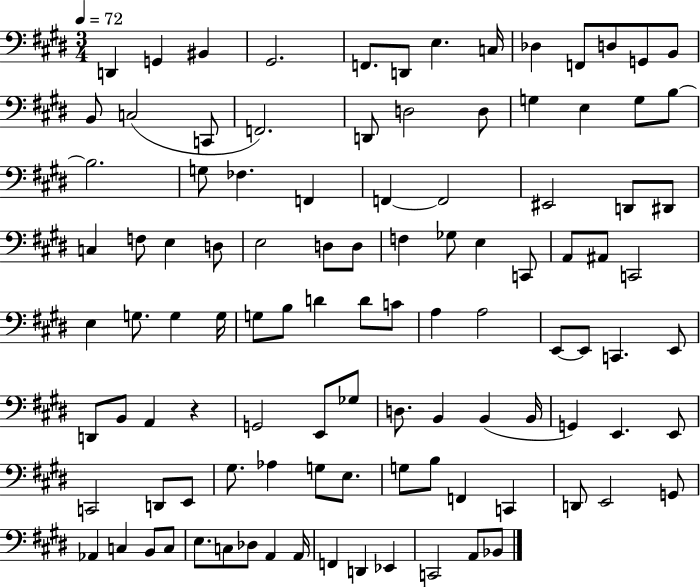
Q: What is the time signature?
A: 3/4